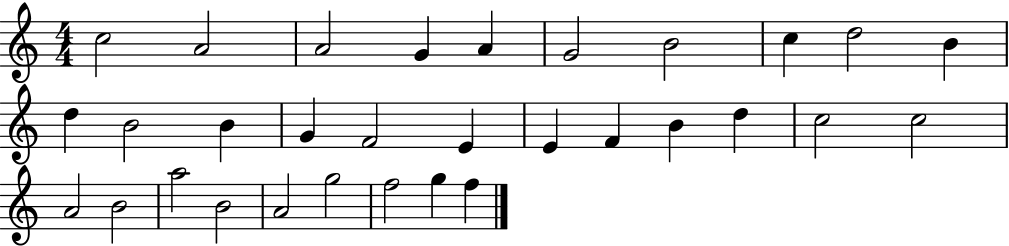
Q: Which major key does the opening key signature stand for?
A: C major